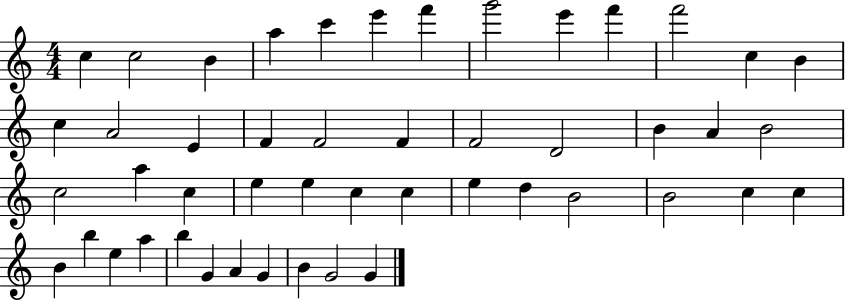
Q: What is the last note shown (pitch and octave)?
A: G4